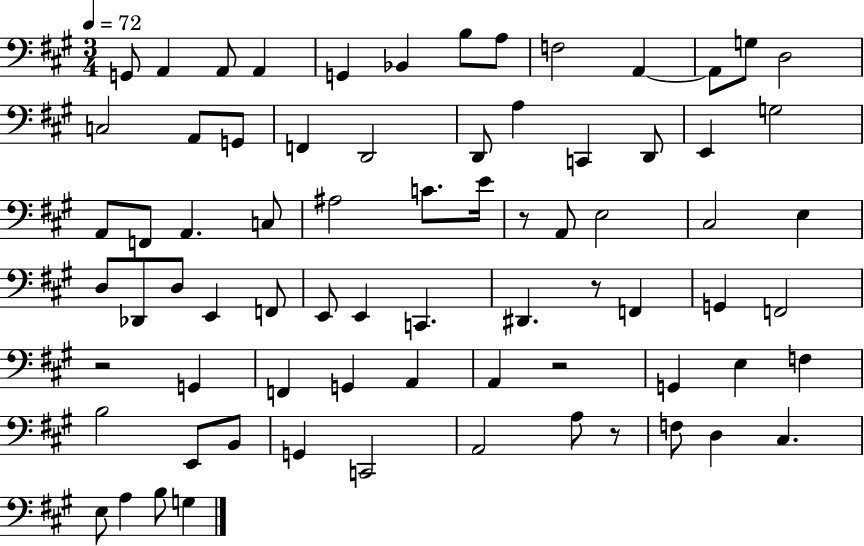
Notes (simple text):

G2/e A2/q A2/e A2/q G2/q Bb2/q B3/e A3/e F3/h A2/q A2/e G3/e D3/h C3/h A2/e G2/e F2/q D2/h D2/e A3/q C2/q D2/e E2/q G3/h A2/e F2/e A2/q. C3/e A#3/h C4/e. E4/s R/e A2/e E3/h C#3/h E3/q D3/e Db2/e D3/e E2/q F2/e E2/e E2/q C2/q. D#2/q. R/e F2/q G2/q F2/h R/h G2/q F2/q G2/q A2/q A2/q R/h G2/q E3/q F3/q B3/h E2/e B2/e G2/q C2/h A2/h A3/e R/e F3/e D3/q C#3/q. E3/e A3/q B3/e G3/q